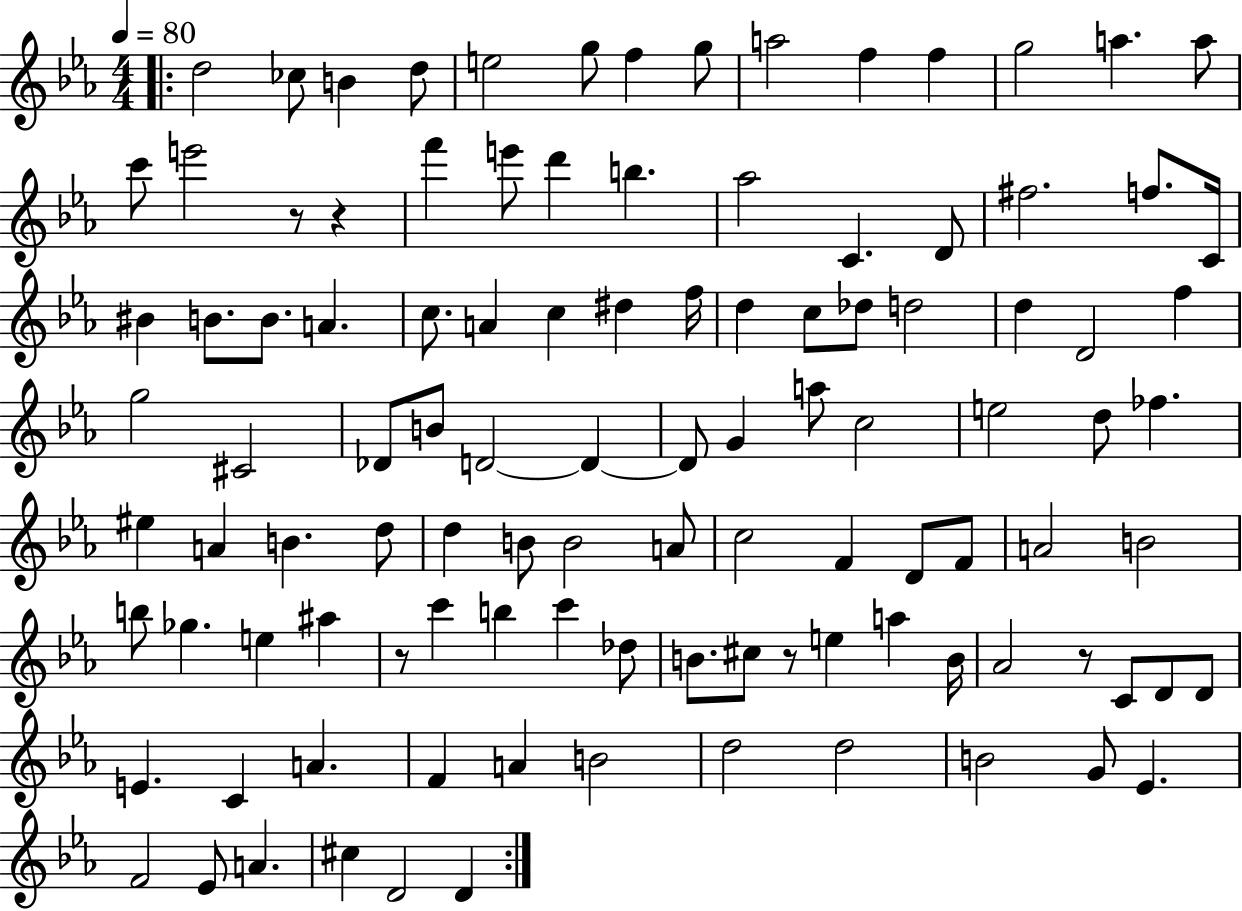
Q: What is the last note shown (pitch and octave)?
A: D4